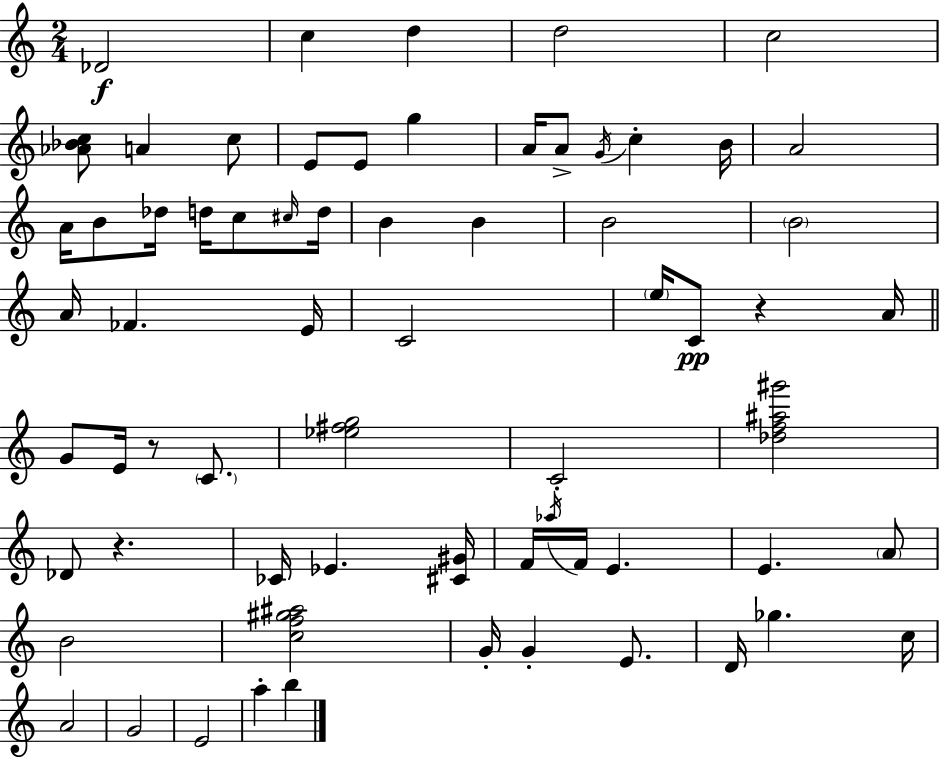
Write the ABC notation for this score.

X:1
T:
M:2/4
L:1/8
K:Am
!f!_D4 | c2 d2 | d4 | c4 |
[_A_Bc] =A2 c | E E g2 | A/2 !accent!A {/G/2} .c2 B/2 | A4 |
A/2 B _d/2 =d/2 c {^c/2} =d/2 | B2 B2 | B4 | B4 |
A/2 _F3 E/2 | C4 | e/2 !pp!C z2 A/2 ||
K:Am
G E/2 z C3/2 | [_e^fg]4 | .C4 | [_df^a^g']4 |
_D z3 | _C/2 _E3 [^C^G]/2 | F/2 {/_a/2} F/2 E3 | E3 A |
B4 | [cf^g^a]4 | .G/2 .G2 E3/2 | D/2 _g3 c/2 |
A4 | G4 | E4 | .a2 b2 |]